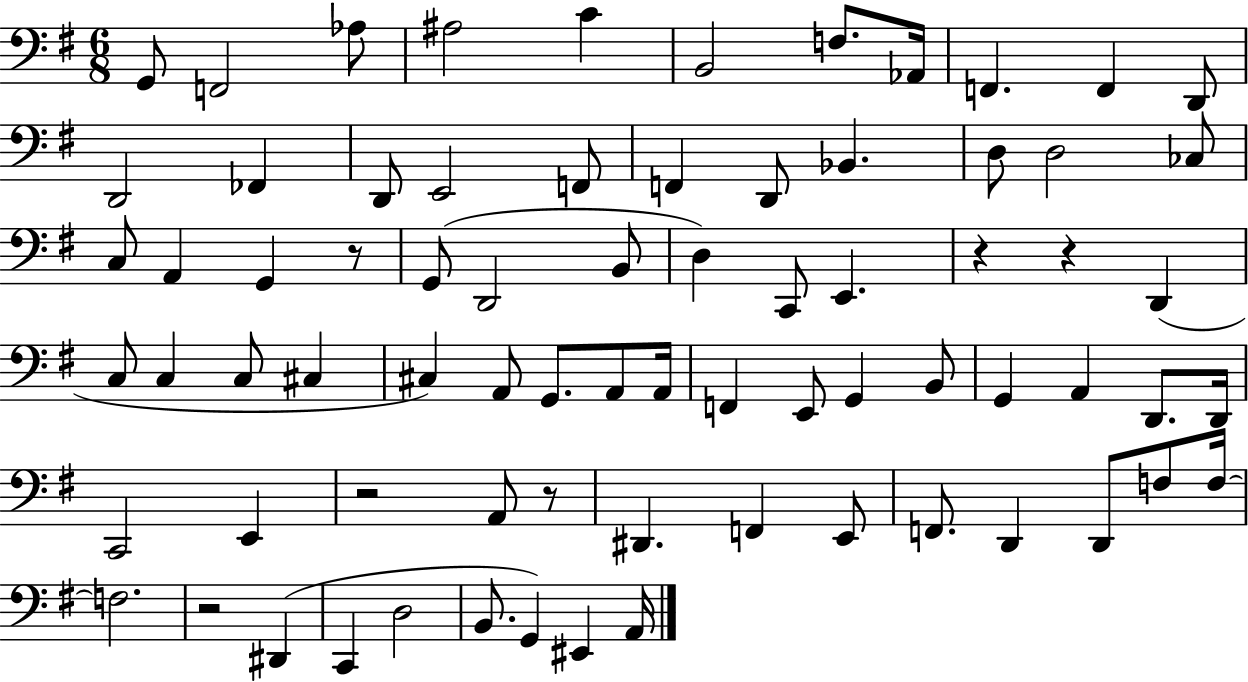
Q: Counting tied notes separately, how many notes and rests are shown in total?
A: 74